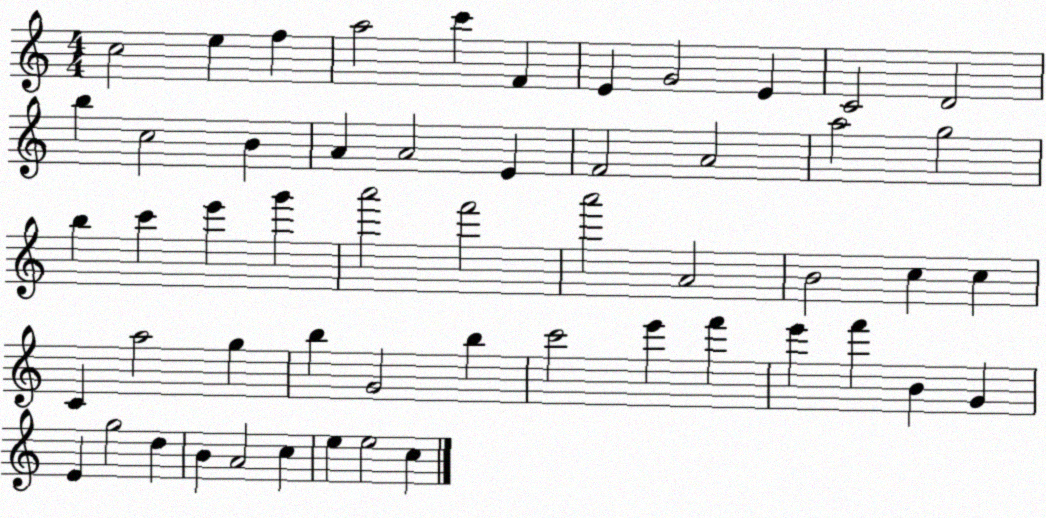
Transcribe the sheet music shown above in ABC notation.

X:1
T:
M:4/4
L:1/8
K:C
c4 e2 f2 | a4 c'2 F2 | E2 G4 E2 | C4 D4 |
b2 c4 B2 | A2 A4 E2 | F4 A4 | a4 g4 |
b2 c'2 e'2 g'2 | a'4 f'4 | a'4 A4 | B4 c2 c2 |
C2 a4 g2 | b2 G4 b2 | c'4 e'2 f'2 | e'2 f'2 B2 G2 |
E2 g4 d2 | B2 A4 c2 | e2 e4 c2 |]